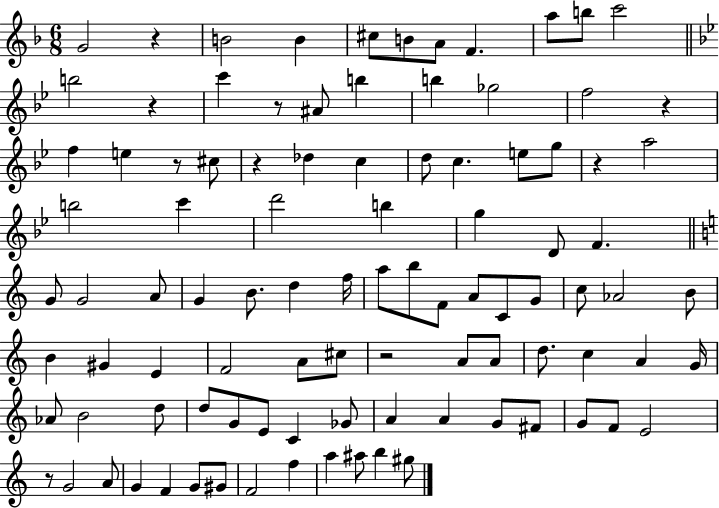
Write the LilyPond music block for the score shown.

{
  \clef treble
  \numericTimeSignature
  \time 6/8
  \key f \major
  g'2 r4 | b'2 b'4 | cis''8 b'8 a'8 f'4. | a''8 b''8 c'''2 | \break \bar "||" \break \key bes \major b''2 r4 | c'''4 r8 ais'8 b''4 | b''4 ges''2 | f''2 r4 | \break f''4 e''4 r8 cis''8 | r4 des''4 c''4 | d''8 c''4. e''8 g''8 | r4 a''2 | \break b''2 c'''4 | d'''2 b''4 | g''4 d'8 f'4. | \bar "||" \break \key c \major g'8 g'2 a'8 | g'4 b'8. d''4 f''16 | a''8 b''8 f'8 a'8 c'8 g'8 | c''8 aes'2 b'8 | \break b'4 gis'4 e'4 | f'2 a'8 cis''8 | r2 a'8 a'8 | d''8. c''4 a'4 g'16 | \break aes'8 b'2 d''8 | d''8 g'8 e'8 c'4 ges'8 | a'4 a'4 g'8 fis'8 | g'8 f'8 e'2 | \break r8 g'2 a'8 | g'4 f'4 g'8 gis'8 | f'2 f''4 | a''4 ais''8 b''4 gis''8 | \break \bar "|."
}